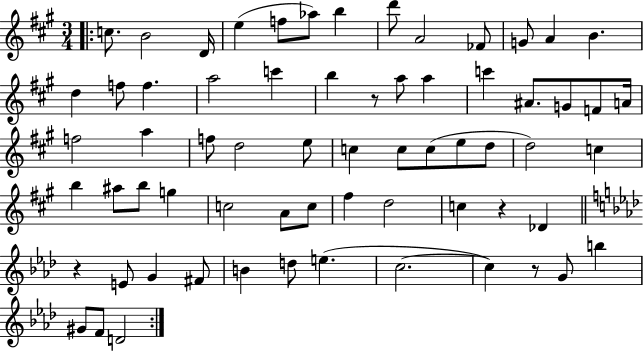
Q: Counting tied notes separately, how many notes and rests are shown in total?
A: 66